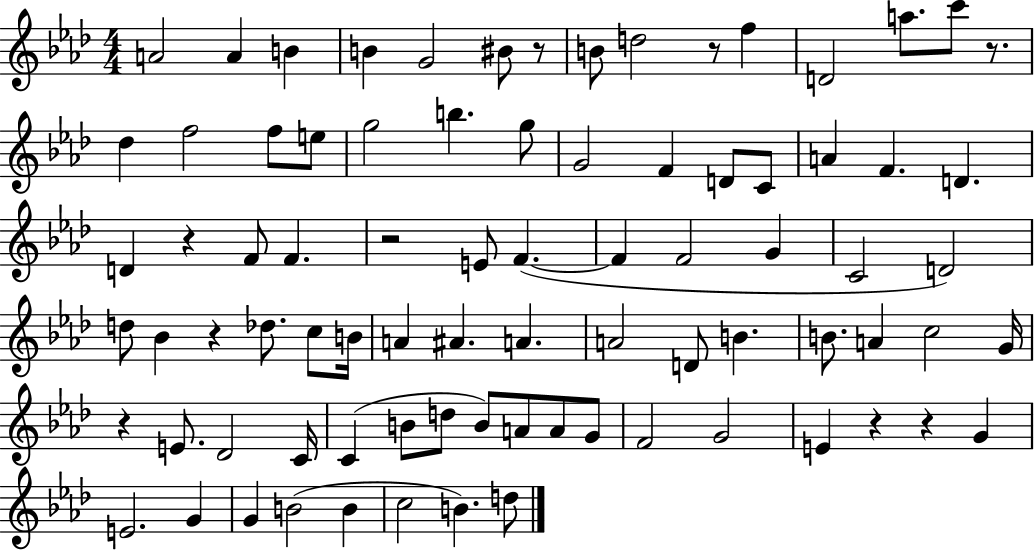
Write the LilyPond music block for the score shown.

{
  \clef treble
  \numericTimeSignature
  \time 4/4
  \key aes \major
  a'2 a'4 b'4 | b'4 g'2 bis'8 r8 | b'8 d''2 r8 f''4 | d'2 a''8. c'''8 r8. | \break des''4 f''2 f''8 e''8 | g''2 b''4. g''8 | g'2 f'4 d'8 c'8 | a'4 f'4. d'4. | \break d'4 r4 f'8 f'4. | r2 e'8 f'4.~( | f'4 f'2 g'4 | c'2 d'2) | \break d''8 bes'4 r4 des''8. c''8 b'16 | a'4 ais'4. a'4. | a'2 d'8 b'4. | b'8. a'4 c''2 g'16 | \break r4 e'8. des'2 c'16 | c'4( b'8 d''8 b'8) a'8 a'8 g'8 | f'2 g'2 | e'4 r4 r4 g'4 | \break e'2. g'4 | g'4 b'2( b'4 | c''2 b'4.) d''8 | \bar "|."
}